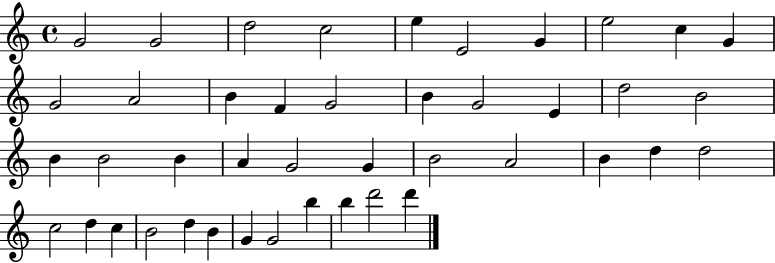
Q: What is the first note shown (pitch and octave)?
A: G4